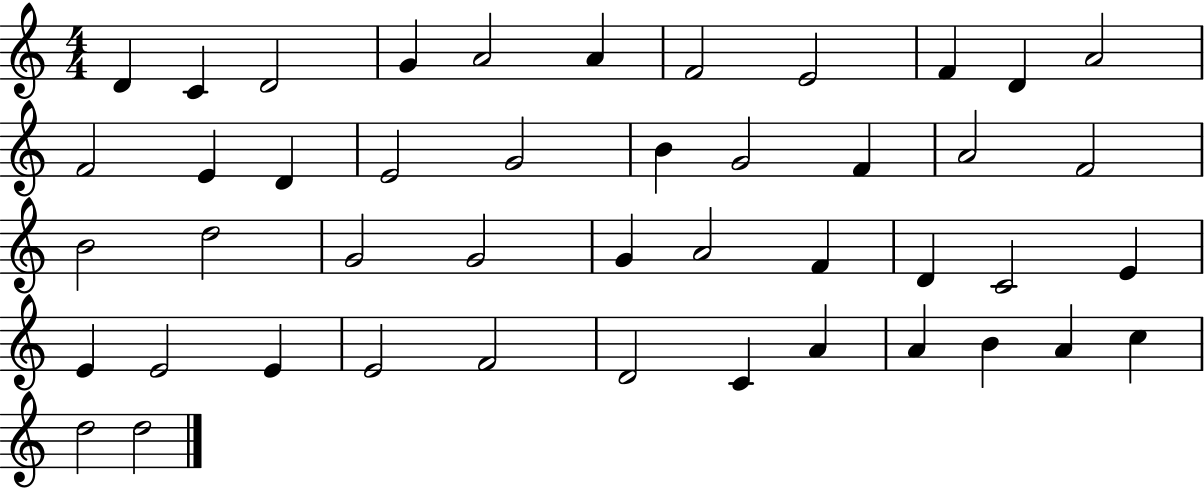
D4/q C4/q D4/h G4/q A4/h A4/q F4/h E4/h F4/q D4/q A4/h F4/h E4/q D4/q E4/h G4/h B4/q G4/h F4/q A4/h F4/h B4/h D5/h G4/h G4/h G4/q A4/h F4/q D4/q C4/h E4/q E4/q E4/h E4/q E4/h F4/h D4/h C4/q A4/q A4/q B4/q A4/q C5/q D5/h D5/h